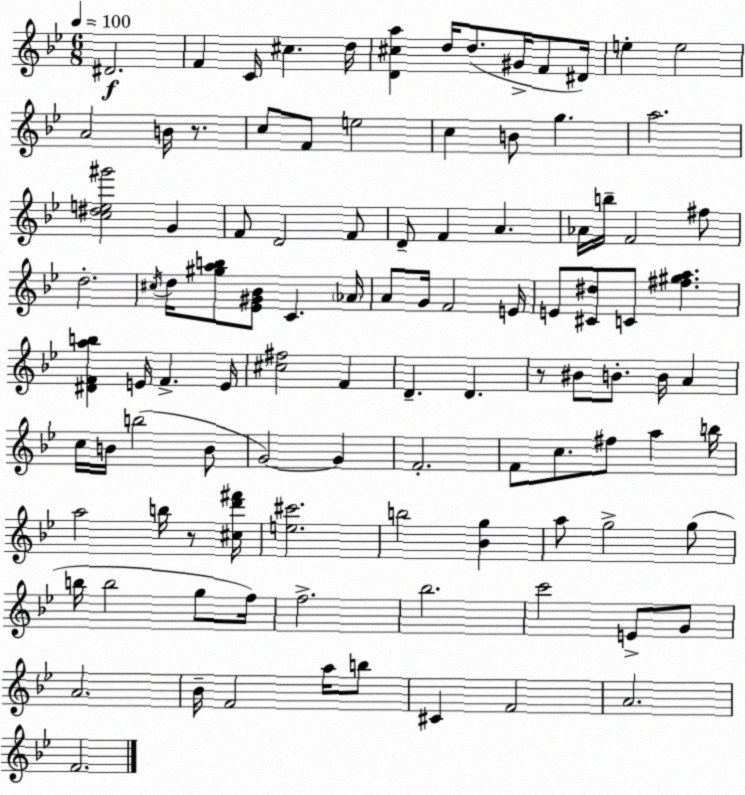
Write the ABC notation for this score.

X:1
T:
M:6/8
L:1/8
Q:1/4=100
K:Bb
!f!^D6 | F2 C/2 ^c3 d/2 | [D^ca]2 d/2 (d3/2 !accent!^G/2 F ^D/2) | .=e2 =e4 |
A4 =B/2 z3/2 | c F =e4 | c2 =B g3 | a6 |
[c^d=e^g']4 =G2 | F D4 F | !tenuto!D F2 A3 | _A/2 !tenuto!=b/2 F4 ^f |
.d6 | {/^c/2} d/2 [^ga=b] [E^G_B] =C3 _A/2 | A G/2 F4 =E/2 | =E [^C^d] =C [^f^ga]3 |
[^DFa=b]2 =E/2 !accent!F3 =E/2 | [^c^f]4 =F2 | !tenuto!D3 D3 | z ^B .=B3/2 =B/2 A2 |
c/2 =B/2 (=b4 =B | G4-) G2 | .F6 | F c3/2 ^f a2 =b/2 |
a4 =b/2 z [^cd'^f']/2 | [=e^c']6 | =b4 [_Bg]2 | a !accent!g4 (g |
=b/2 =b4 g f/2) | !accent!f6 | b6 | c'4 !accent!=E G |
A6 | !tenuto!B/2 F4 a/2 =b | ^C2 F4 | A6 |
F6 |]